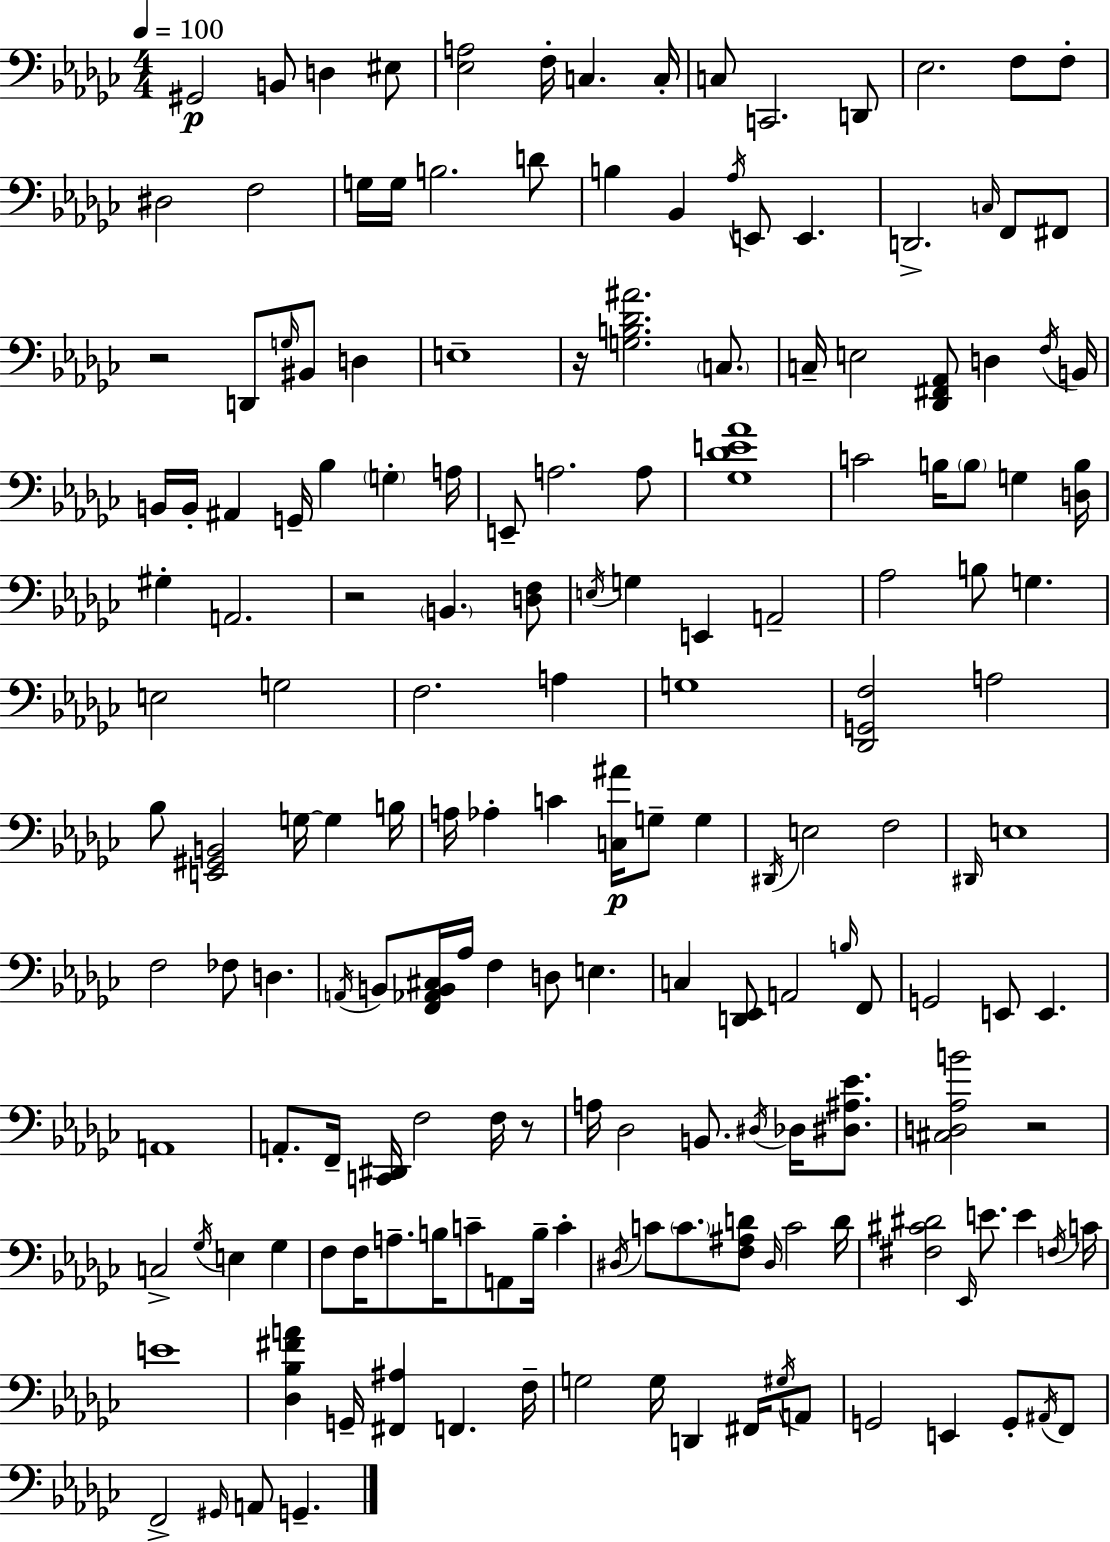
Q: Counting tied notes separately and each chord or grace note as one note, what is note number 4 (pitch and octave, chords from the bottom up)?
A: E#3